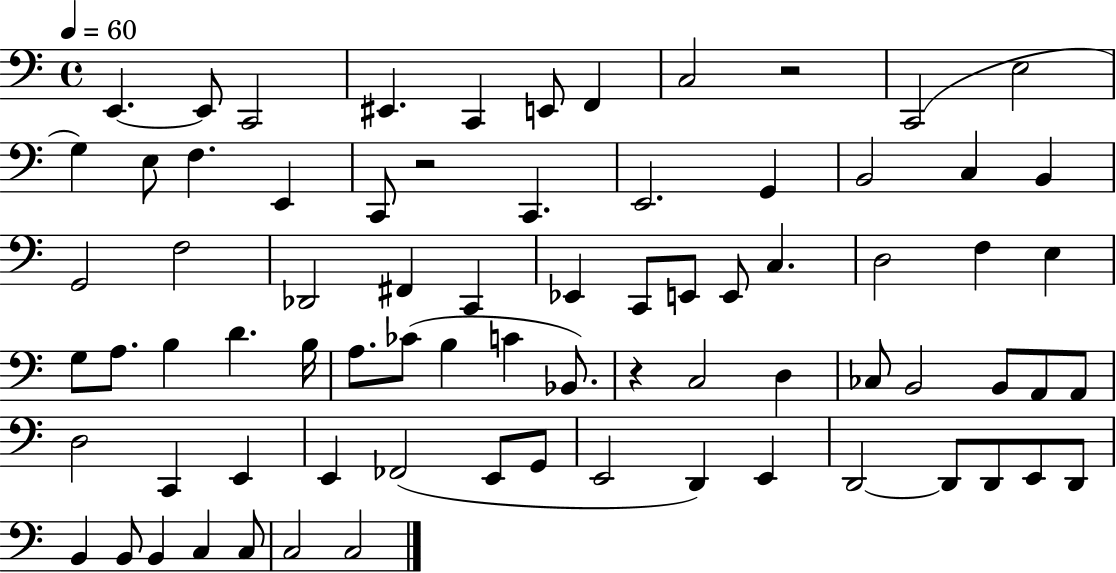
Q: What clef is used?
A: bass